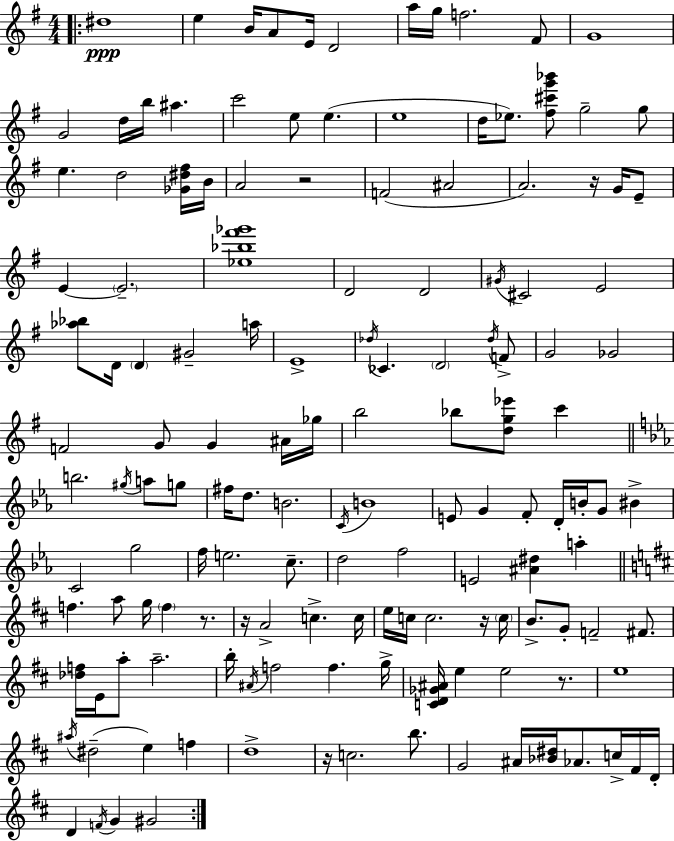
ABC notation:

X:1
T:
M:4/4
L:1/8
K:G
|: !ppp!^d8 | e2 B/2 A E/2 D4 | a/2 g/2 =f6 ^F | G8 |
G4 d/2 b/2 ^a3 | c'4 e (e3 | e8 | d/2 _e3/2) [f^c'g'_b'] !tenuto!g4 g |
e3 d4 [_G^df]/2 B/2 | A4 z4 | (=F4 ^A4 | A6) z/2 G/2 !tenuto!E |
E2- !tenuto!E6 | [_e_bf'_g']8 | D4 D4 | {/^G/2} ^C4 E4 |
[_a_b] D/2 D2 !tenuto!^G4 =a/2 | !accent!E8 | {/_d/2} _C3 =D4 {/_d/2} !accent!=F | G4 _G4 |
=F4 G G2 ^A/2 _g/2 | b4 _b [dg_e'] c'2 ||
K:Eb
=b6 {/^g/2} =a =g | ^f/2 d3/2 =B6 | {/C/2} =B8 | =E G2 .F .D/2 .=B/2 G !accent!^B2 |
C4 g4 | f/2 =e6 !tenuto!c3/2 | d4 f4 | =E4 [^A^d]2 .=a2 ||
K:D
=f3 a g/2 =f2 z3/2 | z/2 !accent!A4 !accent!=c3 =c/2 | e/2 =c/2 =c6 z/2 =c/2 | !accent!B3/2 .G !tenuto!=F4 ^F3/2 |
[_d=f]/2 E/2 .a !tenuto!a6 | .b/2 {/^A/2} =f4 =f3 !accent!g/2 | [=CD_G^A]/2 e2 e4 z3/2 | e8 |
{/^a/2} (!tenuto!^d4 e2) =f2 | !accent!d8 | z/2 =c6 b3/2 | G4 ^A/2 [_B^d]/2 _A3/2 !accent!=c/2 F/2 .=D/2 |
D2 {/=F/2} G2 ^G4 :|